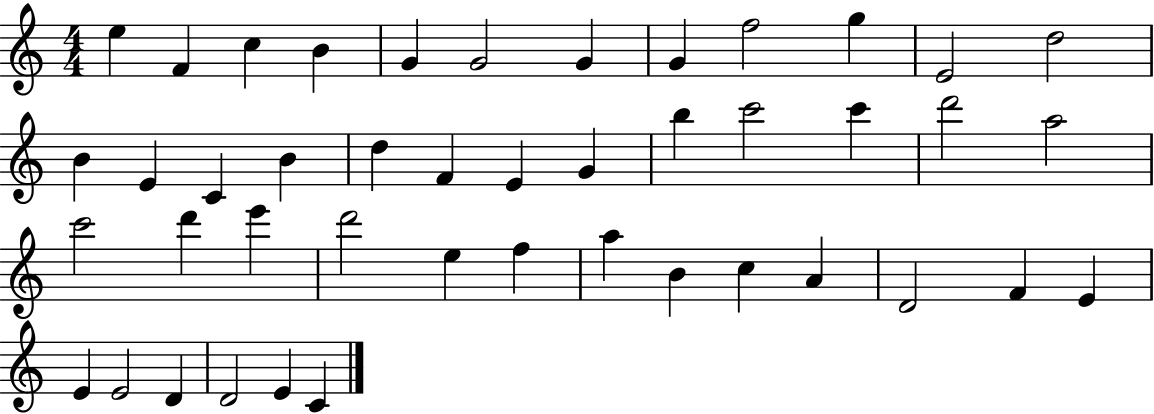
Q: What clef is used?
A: treble